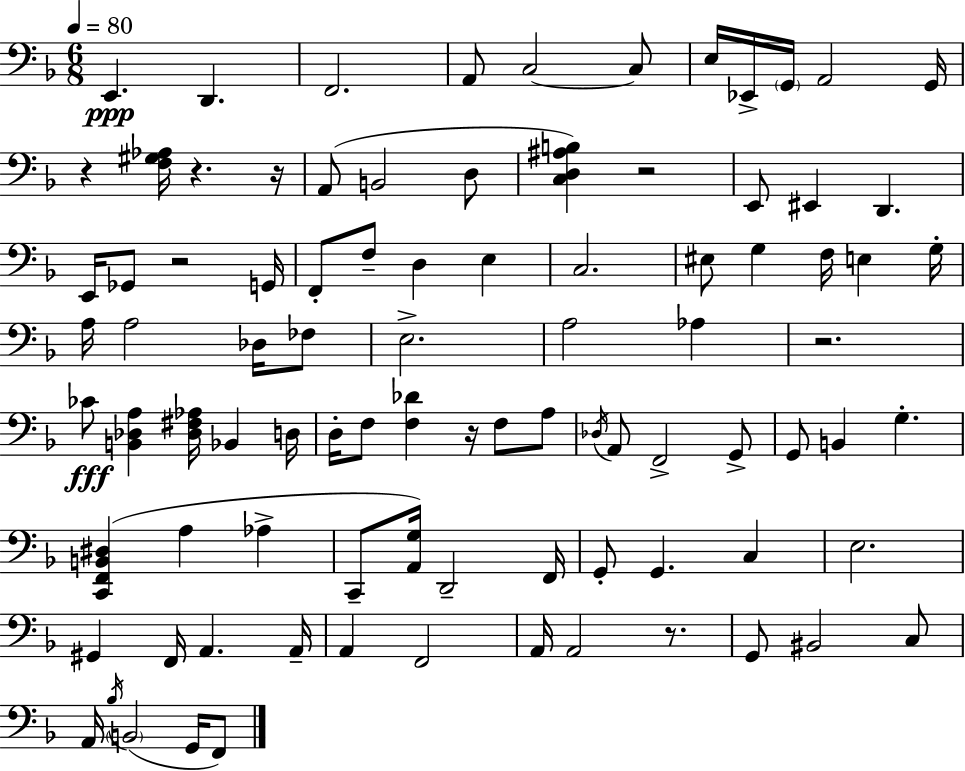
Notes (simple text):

E2/q. D2/q. F2/h. A2/e C3/h C3/e E3/s Eb2/s G2/s A2/h G2/s R/q [F3,G#3,Ab3]/s R/q. R/s A2/e B2/h D3/e [C3,D3,A#3,B3]/q R/h E2/e E#2/q D2/q. E2/s Gb2/e R/h G2/s F2/e F3/e D3/q E3/q C3/h. E#3/e G3/q F3/s E3/q G3/s A3/s A3/h Db3/s Fb3/e E3/h. A3/h Ab3/q R/h. Cb4/e [B2,Db3,A3]/q [Db3,F#3,Ab3]/s Bb2/q D3/s D3/s F3/e [F3,Db4]/q R/s F3/e A3/e {Db3/s} A2/e F2/h G2/e G2/e B2/q G3/q. [C2,F2,B2,D#3]/q A3/q Ab3/q C2/e [A2,G3]/s D2/h F2/s G2/e G2/q. C3/q E3/h. G#2/q F2/s A2/q. A2/s A2/q F2/h A2/s A2/h R/e. G2/e B#2/h C3/e A2/s {Bb3/s} B2/h G2/s F2/e